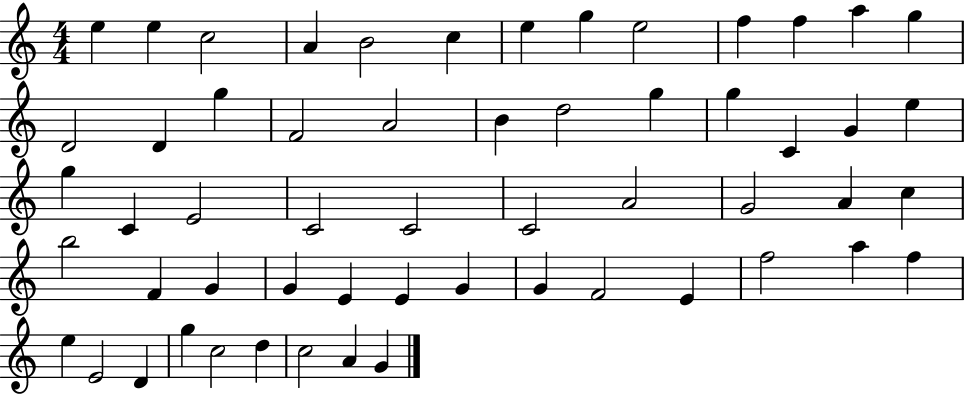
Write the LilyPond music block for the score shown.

{
  \clef treble
  \numericTimeSignature
  \time 4/4
  \key c \major
  e''4 e''4 c''2 | a'4 b'2 c''4 | e''4 g''4 e''2 | f''4 f''4 a''4 g''4 | \break d'2 d'4 g''4 | f'2 a'2 | b'4 d''2 g''4 | g''4 c'4 g'4 e''4 | \break g''4 c'4 e'2 | c'2 c'2 | c'2 a'2 | g'2 a'4 c''4 | \break b''2 f'4 g'4 | g'4 e'4 e'4 g'4 | g'4 f'2 e'4 | f''2 a''4 f''4 | \break e''4 e'2 d'4 | g''4 c''2 d''4 | c''2 a'4 g'4 | \bar "|."
}